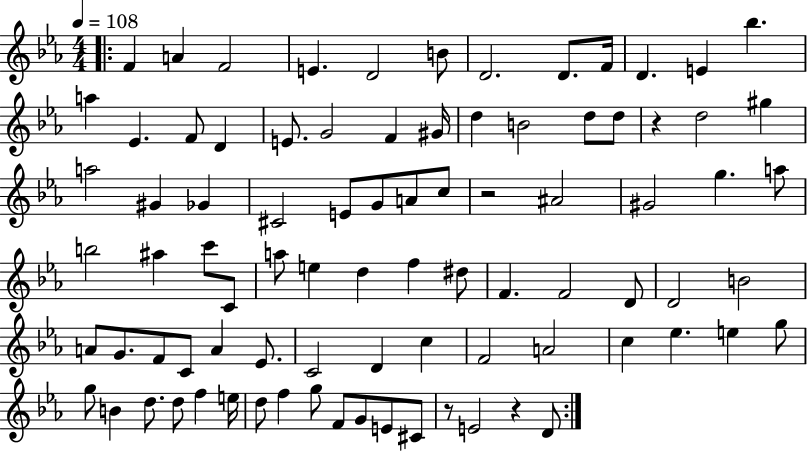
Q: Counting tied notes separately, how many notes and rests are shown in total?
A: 86